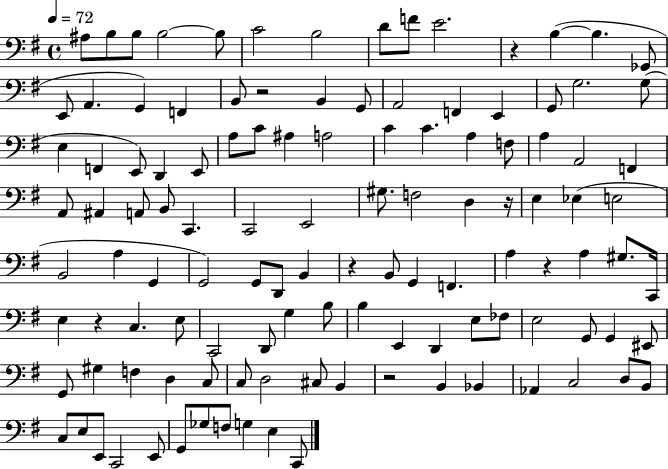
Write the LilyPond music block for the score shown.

{
  \clef bass
  \time 4/4
  \defaultTimeSignature
  \key g \major
  \tempo 4 = 72
  ais8 b8 b8 b2~ b8 | c'2 b2 | d'8 f'8 e'2. | r4 b4~( b4. ges,8 | \break e,8 a,4. g,4) f,4 | b,8 r2 b,4 g,8 | a,2 f,4 e,4 | g,8 g2. g8( | \break e4 f,4 e,8) d,4 e,8 | a8 c'8 ais4 a2 | c'4 c'4. a4 f8 | a4 a,2 f,4 | \break a,8 ais,4 a,8 b,8 c,4. | c,2 e,2 | gis8. f2 d4 r16 | e4 ees4( e2 | \break b,2 a4 g,4 | g,2) g,8 d,8 b,4 | r4 b,8 g,4 f,4. | a4 r4 a4 gis8. c,16 | \break e4 r4 c4. e8 | c,2 d,8 g4 b8 | b4 e,4 d,4 e8 fes8 | e2 g,8 g,4 eis,8 | \break g,8 gis4 f4 d4 c8 | c8 d2 cis8 b,4 | r2 b,4 bes,4 | aes,4 c2 d8 b,8 | \break c8 e8 e,8 c,2 e,8 | g,8 ges8 f8 g4 e4 c,8 | \bar "|."
}